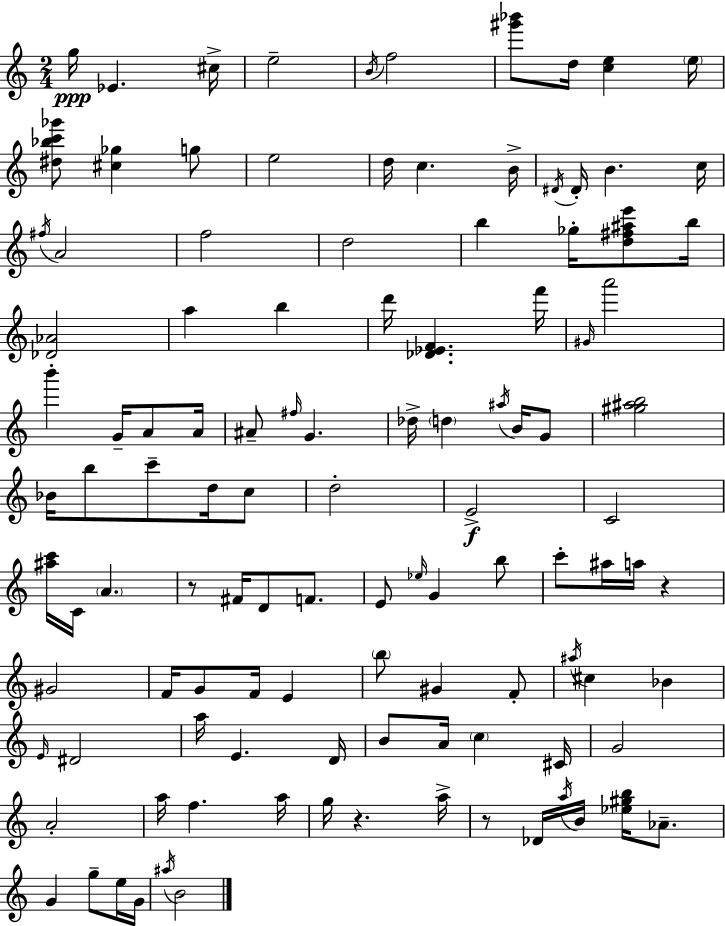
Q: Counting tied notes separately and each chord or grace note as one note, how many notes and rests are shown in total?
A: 113